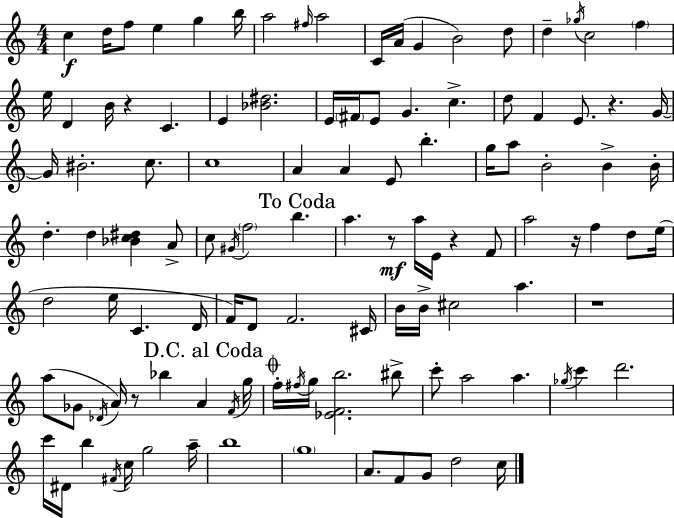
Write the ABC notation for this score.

X:1
T:
M:4/4
L:1/8
K:C
!f!c2 d/2 f e2 g2 b/2 | a4 {^f/2} a4 | C/2 (A/2 G2 B4) d | !tenuto!d2 {/_g/2} c4 f2 |
e/2 D2 B/2 z2 C3 | E2 [_B^d]6 | E/2 ^F/2 E G3 !accent!c3 | d F2 E3/2 z3 G/2- |
G/2 .^B6 c3/2 | c8 | A2 A2 E .b3 | g/2 a .B4 !accent!B2 .B/2 |
.d3 d2 [_Bc^d]2 !accent!A | c {/^G/2} f4 b3 "^To Coda"| a3 !mf!z a/2 E/2 z2 F | a4 z/2 f2 d (e/2 |
d4 e/2 C3 D/2 | F/2) D F6 ^C/2 | B/2 !accent!B/2 ^c4 a3 | z8 |
(a _G {/_D/2} A/2) z _b2 A2 {/F/2} =g/2 "^D.C. al Coda"| !coda!.f/2 {/^f/2} g/2 [_E=Fb]6 !accent!^b | .c' a4 a3 | {/_g/2} c'2 d'6 |
c'/2 ^D/2 b2 {/^F/2} c/2 g4 !tenuto!a/2 | b8 | g8 | A3/2 F G d4 c/2 |]